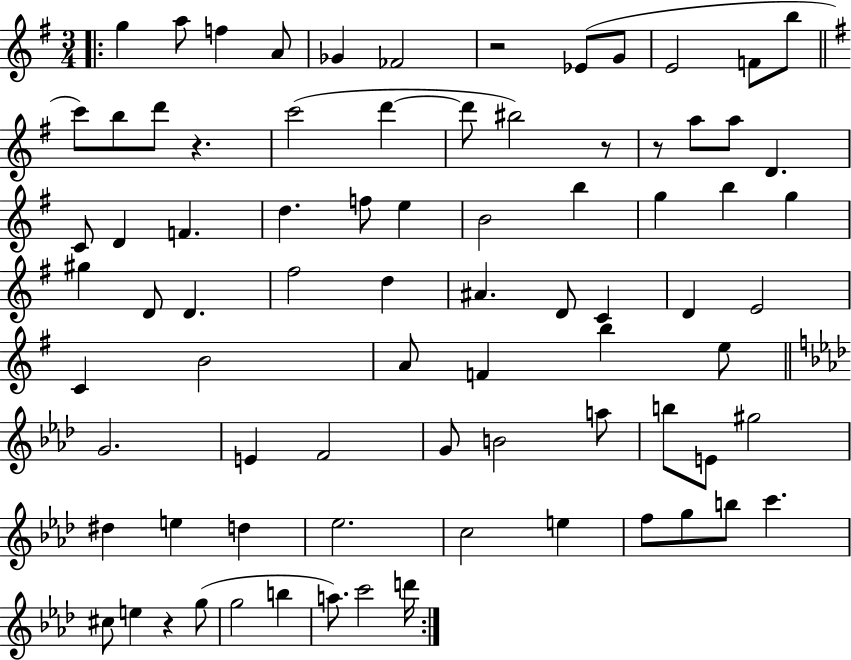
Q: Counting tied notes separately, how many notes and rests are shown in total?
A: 80